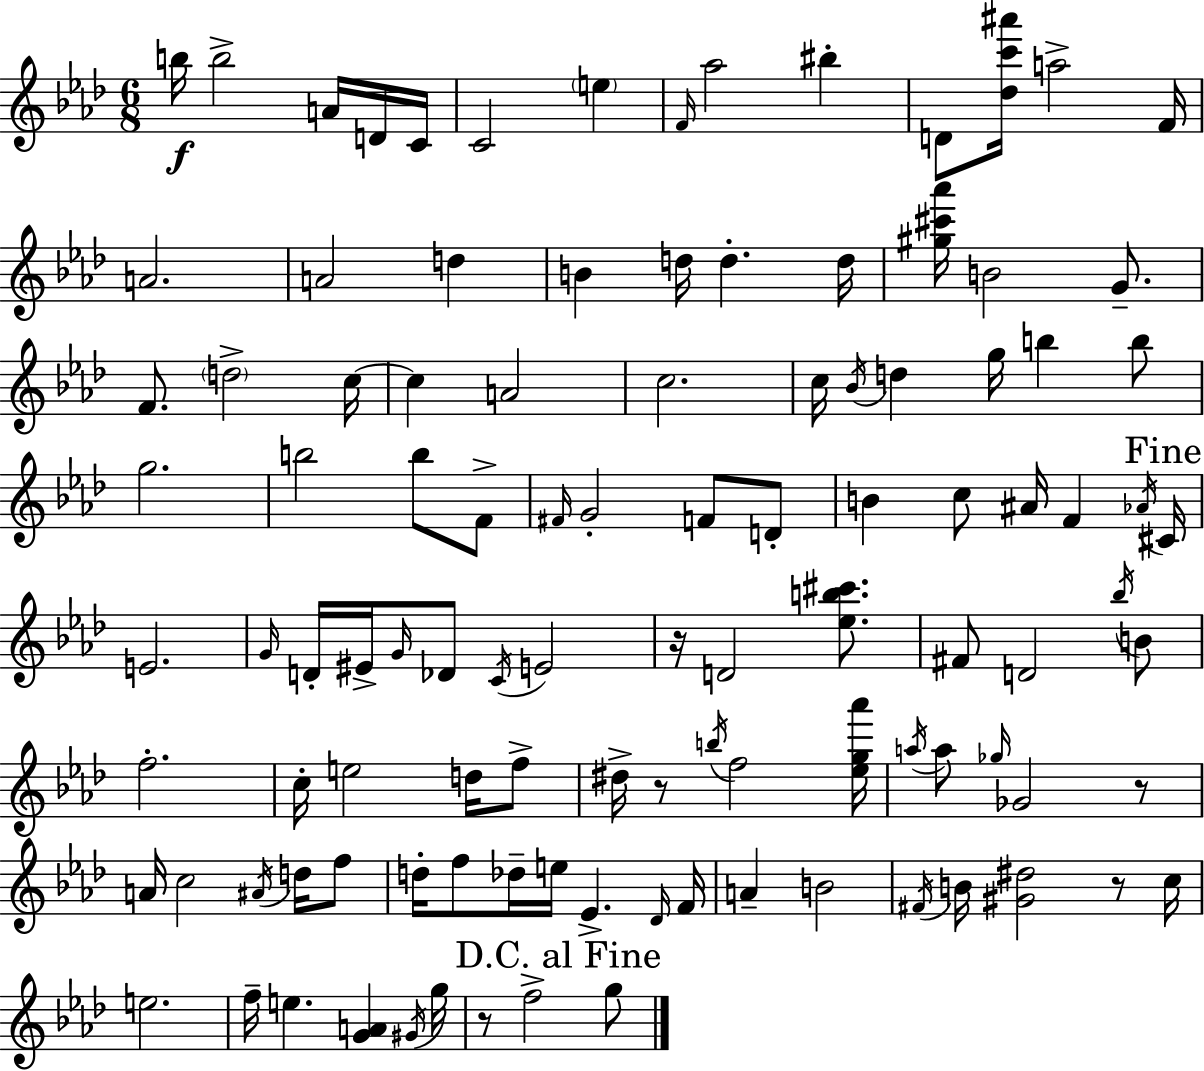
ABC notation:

X:1
T:
M:6/8
L:1/8
K:Fm
!f!=b/2 !accent!=b4 =A/2 =D/2 C/2 | C4 =e2 | {F/2} a4 .^b2 | =D [_dc'^a']/2 !accent!=a4 F/2 |
=A6 | =A4 =d2 | =B2 =d/2 .=d3 =d/2 | [^g^c'a']/2 =B4 !tenuto!=G3/2 |
F3/2 !accent!=d4 c/2- | c2 =A4 | c6 | c/2 {/B/2} =d2 g/2 =b2 =b |
g6 | =b4 =b !accent!F | {^F/2} .G4 =F .=D | =B2 c ^A/2 F2 {/_A/2} ^C/2 "^Fine"|
=E6 | {G/2} .=D/2 !accent!^E/2 {G/2} _D {/C/2} =E4 | z/2 =D4 [e=b^c']3/2 | ^F =D4 {/b/2} =B |
.f6 | .c/2 =e4 =d/2 !accent!f | !accent!^d/2 z {/=b/2} f4 [ega']/2 | {/=a/2} =a {_g/2} _G4 z |
=A/2 c4 {/^A/2} =d/2 f | .=d/2 f !tenuto!_d/2 =e/2 !accent!_E3 {_D/2} F/2 | !tenuto!=A2 =B4 | {/^F/2} =B/2 [^G^d]4 z c/2 |
=e6 | !tenuto!f/2 =e3 [G=A]2 {/^G/2} =g/2 | z !accent!f4 g "^D.C. al Fine"|]